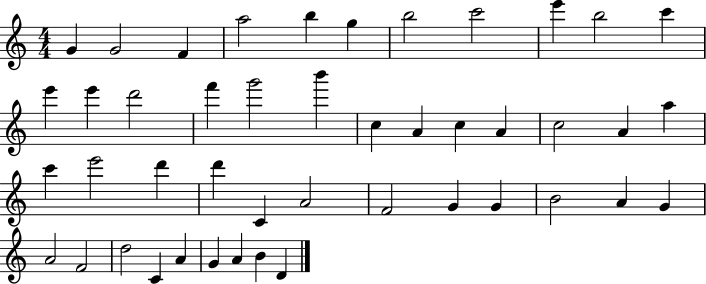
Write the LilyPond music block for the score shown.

{
  \clef treble
  \numericTimeSignature
  \time 4/4
  \key c \major
  g'4 g'2 f'4 | a''2 b''4 g''4 | b''2 c'''2 | e'''4 b''2 c'''4 | \break e'''4 e'''4 d'''2 | f'''4 g'''2 b'''4 | c''4 a'4 c''4 a'4 | c''2 a'4 a''4 | \break c'''4 e'''2 d'''4 | d'''4 c'4 a'2 | f'2 g'4 g'4 | b'2 a'4 g'4 | \break a'2 f'2 | d''2 c'4 a'4 | g'4 a'4 b'4 d'4 | \bar "|."
}